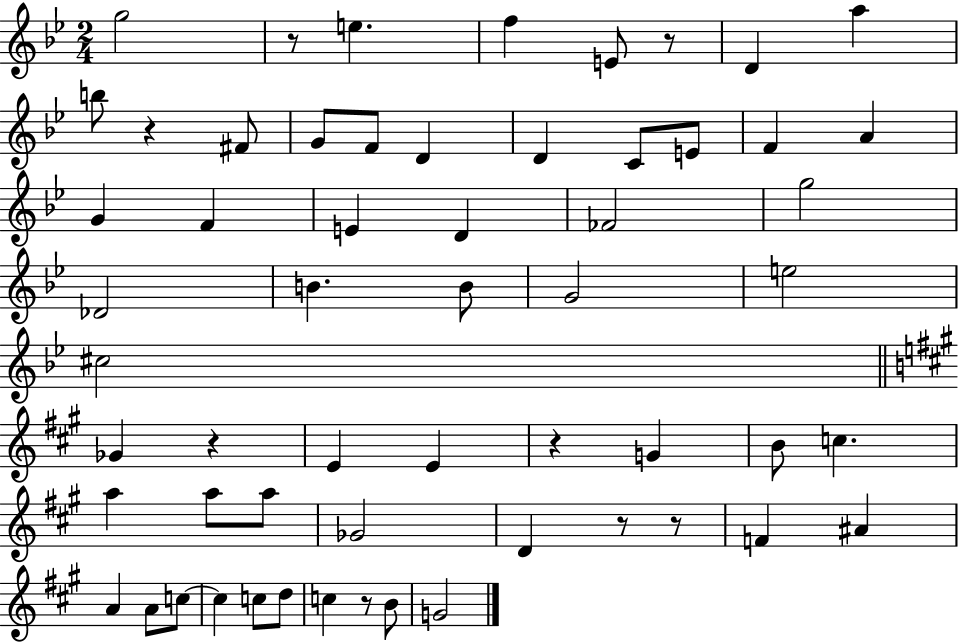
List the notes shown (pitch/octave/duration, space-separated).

G5/h R/e E5/q. F5/q E4/e R/e D4/q A5/q B5/e R/q F#4/e G4/e F4/e D4/q D4/q C4/e E4/e F4/q A4/q G4/q F4/q E4/q D4/q Fb4/h G5/h Db4/h B4/q. B4/e G4/h E5/h C#5/h Gb4/q R/q E4/q E4/q R/q G4/q B4/e C5/q. A5/q A5/e A5/e Gb4/h D4/q R/e R/e F4/q A#4/q A4/q A4/e C5/e C5/q C5/e D5/e C5/q R/e B4/e G4/h